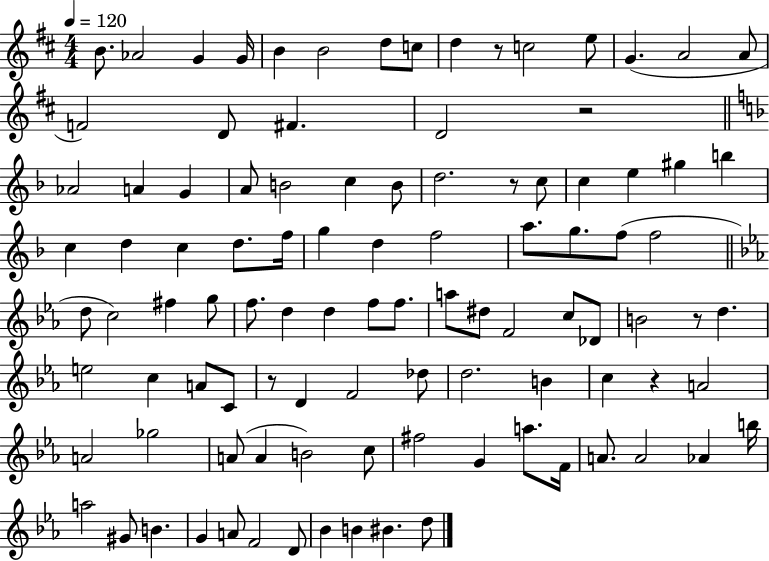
{
  \clef treble
  \numericTimeSignature
  \time 4/4
  \key d \major
  \tempo 4 = 120
  b'8. aes'2 g'4 g'16 | b'4 b'2 d''8 c''8 | d''4 r8 c''2 e''8 | g'4.( a'2 a'8 | \break f'2) d'8 fis'4. | d'2 r2 | \bar "||" \break \key f \major aes'2 a'4 g'4 | a'8 b'2 c''4 b'8 | d''2. r8 c''8 | c''4 e''4 gis''4 b''4 | \break c''4 d''4 c''4 d''8. f''16 | g''4 d''4 f''2 | a''8. g''8. f''8( f''2 | \bar "||" \break \key ees \major d''8 c''2) fis''4 g''8 | f''8. d''4 d''4 f''8 f''8. | a''8 dis''8 f'2 c''8 des'8 | b'2 r8 d''4. | \break e''2 c''4 a'8 c'8 | r8 d'4 f'2 des''8 | d''2. b'4 | c''4 r4 a'2 | \break a'2 ges''2 | a'8( a'4 b'2) c''8 | fis''2 g'4 a''8. f'16 | a'8. a'2 aes'4 b''16 | \break a''2 gis'8 b'4. | g'4 a'8 f'2 d'8 | bes'4 b'4 bis'4. d''8 | \bar "|."
}